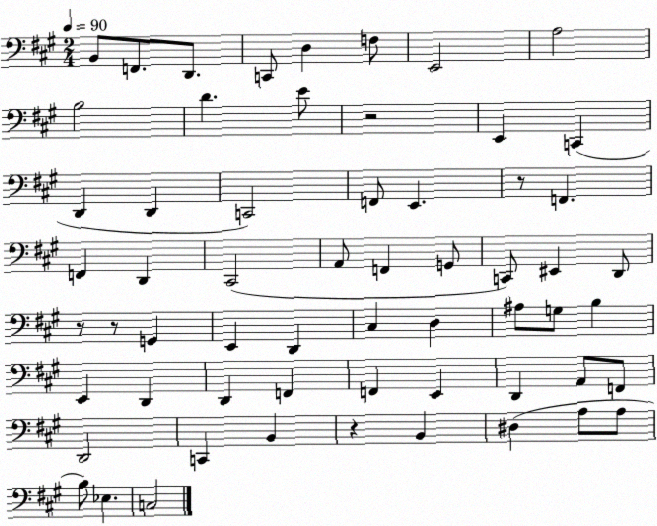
X:1
T:
M:2/4
L:1/8
Q:1/4=90
K:A clef=bass
B,, =F,,3/2 D,,3/2 | =C,, D,2 =F, | E,,4 | A,4 |
B,4 | D3 E | z4 | E,,2 (=C,,2 |
D,,2 D,,2 | =C,,4) | =F,, E,,3 | z =F,,3 |
=F,,2 D,,2 | (C,,4 | A,, =F,,2 =G,, | =C,,) ^E,,2 D,, |
z z =G,,2 | E,,2 D,,2 | C,2 D,2 | ^A, =G, B,2 |
E,,2 D,,2 | D,,2 =F,,2 | =F,,2 E,,2 | D,,2 A,, =F,, |
D,,4 | =C,,2 B,,2 | z2 B,,2 | (^D,2 A, A, |
B,) _E,3 | =C,4 |]